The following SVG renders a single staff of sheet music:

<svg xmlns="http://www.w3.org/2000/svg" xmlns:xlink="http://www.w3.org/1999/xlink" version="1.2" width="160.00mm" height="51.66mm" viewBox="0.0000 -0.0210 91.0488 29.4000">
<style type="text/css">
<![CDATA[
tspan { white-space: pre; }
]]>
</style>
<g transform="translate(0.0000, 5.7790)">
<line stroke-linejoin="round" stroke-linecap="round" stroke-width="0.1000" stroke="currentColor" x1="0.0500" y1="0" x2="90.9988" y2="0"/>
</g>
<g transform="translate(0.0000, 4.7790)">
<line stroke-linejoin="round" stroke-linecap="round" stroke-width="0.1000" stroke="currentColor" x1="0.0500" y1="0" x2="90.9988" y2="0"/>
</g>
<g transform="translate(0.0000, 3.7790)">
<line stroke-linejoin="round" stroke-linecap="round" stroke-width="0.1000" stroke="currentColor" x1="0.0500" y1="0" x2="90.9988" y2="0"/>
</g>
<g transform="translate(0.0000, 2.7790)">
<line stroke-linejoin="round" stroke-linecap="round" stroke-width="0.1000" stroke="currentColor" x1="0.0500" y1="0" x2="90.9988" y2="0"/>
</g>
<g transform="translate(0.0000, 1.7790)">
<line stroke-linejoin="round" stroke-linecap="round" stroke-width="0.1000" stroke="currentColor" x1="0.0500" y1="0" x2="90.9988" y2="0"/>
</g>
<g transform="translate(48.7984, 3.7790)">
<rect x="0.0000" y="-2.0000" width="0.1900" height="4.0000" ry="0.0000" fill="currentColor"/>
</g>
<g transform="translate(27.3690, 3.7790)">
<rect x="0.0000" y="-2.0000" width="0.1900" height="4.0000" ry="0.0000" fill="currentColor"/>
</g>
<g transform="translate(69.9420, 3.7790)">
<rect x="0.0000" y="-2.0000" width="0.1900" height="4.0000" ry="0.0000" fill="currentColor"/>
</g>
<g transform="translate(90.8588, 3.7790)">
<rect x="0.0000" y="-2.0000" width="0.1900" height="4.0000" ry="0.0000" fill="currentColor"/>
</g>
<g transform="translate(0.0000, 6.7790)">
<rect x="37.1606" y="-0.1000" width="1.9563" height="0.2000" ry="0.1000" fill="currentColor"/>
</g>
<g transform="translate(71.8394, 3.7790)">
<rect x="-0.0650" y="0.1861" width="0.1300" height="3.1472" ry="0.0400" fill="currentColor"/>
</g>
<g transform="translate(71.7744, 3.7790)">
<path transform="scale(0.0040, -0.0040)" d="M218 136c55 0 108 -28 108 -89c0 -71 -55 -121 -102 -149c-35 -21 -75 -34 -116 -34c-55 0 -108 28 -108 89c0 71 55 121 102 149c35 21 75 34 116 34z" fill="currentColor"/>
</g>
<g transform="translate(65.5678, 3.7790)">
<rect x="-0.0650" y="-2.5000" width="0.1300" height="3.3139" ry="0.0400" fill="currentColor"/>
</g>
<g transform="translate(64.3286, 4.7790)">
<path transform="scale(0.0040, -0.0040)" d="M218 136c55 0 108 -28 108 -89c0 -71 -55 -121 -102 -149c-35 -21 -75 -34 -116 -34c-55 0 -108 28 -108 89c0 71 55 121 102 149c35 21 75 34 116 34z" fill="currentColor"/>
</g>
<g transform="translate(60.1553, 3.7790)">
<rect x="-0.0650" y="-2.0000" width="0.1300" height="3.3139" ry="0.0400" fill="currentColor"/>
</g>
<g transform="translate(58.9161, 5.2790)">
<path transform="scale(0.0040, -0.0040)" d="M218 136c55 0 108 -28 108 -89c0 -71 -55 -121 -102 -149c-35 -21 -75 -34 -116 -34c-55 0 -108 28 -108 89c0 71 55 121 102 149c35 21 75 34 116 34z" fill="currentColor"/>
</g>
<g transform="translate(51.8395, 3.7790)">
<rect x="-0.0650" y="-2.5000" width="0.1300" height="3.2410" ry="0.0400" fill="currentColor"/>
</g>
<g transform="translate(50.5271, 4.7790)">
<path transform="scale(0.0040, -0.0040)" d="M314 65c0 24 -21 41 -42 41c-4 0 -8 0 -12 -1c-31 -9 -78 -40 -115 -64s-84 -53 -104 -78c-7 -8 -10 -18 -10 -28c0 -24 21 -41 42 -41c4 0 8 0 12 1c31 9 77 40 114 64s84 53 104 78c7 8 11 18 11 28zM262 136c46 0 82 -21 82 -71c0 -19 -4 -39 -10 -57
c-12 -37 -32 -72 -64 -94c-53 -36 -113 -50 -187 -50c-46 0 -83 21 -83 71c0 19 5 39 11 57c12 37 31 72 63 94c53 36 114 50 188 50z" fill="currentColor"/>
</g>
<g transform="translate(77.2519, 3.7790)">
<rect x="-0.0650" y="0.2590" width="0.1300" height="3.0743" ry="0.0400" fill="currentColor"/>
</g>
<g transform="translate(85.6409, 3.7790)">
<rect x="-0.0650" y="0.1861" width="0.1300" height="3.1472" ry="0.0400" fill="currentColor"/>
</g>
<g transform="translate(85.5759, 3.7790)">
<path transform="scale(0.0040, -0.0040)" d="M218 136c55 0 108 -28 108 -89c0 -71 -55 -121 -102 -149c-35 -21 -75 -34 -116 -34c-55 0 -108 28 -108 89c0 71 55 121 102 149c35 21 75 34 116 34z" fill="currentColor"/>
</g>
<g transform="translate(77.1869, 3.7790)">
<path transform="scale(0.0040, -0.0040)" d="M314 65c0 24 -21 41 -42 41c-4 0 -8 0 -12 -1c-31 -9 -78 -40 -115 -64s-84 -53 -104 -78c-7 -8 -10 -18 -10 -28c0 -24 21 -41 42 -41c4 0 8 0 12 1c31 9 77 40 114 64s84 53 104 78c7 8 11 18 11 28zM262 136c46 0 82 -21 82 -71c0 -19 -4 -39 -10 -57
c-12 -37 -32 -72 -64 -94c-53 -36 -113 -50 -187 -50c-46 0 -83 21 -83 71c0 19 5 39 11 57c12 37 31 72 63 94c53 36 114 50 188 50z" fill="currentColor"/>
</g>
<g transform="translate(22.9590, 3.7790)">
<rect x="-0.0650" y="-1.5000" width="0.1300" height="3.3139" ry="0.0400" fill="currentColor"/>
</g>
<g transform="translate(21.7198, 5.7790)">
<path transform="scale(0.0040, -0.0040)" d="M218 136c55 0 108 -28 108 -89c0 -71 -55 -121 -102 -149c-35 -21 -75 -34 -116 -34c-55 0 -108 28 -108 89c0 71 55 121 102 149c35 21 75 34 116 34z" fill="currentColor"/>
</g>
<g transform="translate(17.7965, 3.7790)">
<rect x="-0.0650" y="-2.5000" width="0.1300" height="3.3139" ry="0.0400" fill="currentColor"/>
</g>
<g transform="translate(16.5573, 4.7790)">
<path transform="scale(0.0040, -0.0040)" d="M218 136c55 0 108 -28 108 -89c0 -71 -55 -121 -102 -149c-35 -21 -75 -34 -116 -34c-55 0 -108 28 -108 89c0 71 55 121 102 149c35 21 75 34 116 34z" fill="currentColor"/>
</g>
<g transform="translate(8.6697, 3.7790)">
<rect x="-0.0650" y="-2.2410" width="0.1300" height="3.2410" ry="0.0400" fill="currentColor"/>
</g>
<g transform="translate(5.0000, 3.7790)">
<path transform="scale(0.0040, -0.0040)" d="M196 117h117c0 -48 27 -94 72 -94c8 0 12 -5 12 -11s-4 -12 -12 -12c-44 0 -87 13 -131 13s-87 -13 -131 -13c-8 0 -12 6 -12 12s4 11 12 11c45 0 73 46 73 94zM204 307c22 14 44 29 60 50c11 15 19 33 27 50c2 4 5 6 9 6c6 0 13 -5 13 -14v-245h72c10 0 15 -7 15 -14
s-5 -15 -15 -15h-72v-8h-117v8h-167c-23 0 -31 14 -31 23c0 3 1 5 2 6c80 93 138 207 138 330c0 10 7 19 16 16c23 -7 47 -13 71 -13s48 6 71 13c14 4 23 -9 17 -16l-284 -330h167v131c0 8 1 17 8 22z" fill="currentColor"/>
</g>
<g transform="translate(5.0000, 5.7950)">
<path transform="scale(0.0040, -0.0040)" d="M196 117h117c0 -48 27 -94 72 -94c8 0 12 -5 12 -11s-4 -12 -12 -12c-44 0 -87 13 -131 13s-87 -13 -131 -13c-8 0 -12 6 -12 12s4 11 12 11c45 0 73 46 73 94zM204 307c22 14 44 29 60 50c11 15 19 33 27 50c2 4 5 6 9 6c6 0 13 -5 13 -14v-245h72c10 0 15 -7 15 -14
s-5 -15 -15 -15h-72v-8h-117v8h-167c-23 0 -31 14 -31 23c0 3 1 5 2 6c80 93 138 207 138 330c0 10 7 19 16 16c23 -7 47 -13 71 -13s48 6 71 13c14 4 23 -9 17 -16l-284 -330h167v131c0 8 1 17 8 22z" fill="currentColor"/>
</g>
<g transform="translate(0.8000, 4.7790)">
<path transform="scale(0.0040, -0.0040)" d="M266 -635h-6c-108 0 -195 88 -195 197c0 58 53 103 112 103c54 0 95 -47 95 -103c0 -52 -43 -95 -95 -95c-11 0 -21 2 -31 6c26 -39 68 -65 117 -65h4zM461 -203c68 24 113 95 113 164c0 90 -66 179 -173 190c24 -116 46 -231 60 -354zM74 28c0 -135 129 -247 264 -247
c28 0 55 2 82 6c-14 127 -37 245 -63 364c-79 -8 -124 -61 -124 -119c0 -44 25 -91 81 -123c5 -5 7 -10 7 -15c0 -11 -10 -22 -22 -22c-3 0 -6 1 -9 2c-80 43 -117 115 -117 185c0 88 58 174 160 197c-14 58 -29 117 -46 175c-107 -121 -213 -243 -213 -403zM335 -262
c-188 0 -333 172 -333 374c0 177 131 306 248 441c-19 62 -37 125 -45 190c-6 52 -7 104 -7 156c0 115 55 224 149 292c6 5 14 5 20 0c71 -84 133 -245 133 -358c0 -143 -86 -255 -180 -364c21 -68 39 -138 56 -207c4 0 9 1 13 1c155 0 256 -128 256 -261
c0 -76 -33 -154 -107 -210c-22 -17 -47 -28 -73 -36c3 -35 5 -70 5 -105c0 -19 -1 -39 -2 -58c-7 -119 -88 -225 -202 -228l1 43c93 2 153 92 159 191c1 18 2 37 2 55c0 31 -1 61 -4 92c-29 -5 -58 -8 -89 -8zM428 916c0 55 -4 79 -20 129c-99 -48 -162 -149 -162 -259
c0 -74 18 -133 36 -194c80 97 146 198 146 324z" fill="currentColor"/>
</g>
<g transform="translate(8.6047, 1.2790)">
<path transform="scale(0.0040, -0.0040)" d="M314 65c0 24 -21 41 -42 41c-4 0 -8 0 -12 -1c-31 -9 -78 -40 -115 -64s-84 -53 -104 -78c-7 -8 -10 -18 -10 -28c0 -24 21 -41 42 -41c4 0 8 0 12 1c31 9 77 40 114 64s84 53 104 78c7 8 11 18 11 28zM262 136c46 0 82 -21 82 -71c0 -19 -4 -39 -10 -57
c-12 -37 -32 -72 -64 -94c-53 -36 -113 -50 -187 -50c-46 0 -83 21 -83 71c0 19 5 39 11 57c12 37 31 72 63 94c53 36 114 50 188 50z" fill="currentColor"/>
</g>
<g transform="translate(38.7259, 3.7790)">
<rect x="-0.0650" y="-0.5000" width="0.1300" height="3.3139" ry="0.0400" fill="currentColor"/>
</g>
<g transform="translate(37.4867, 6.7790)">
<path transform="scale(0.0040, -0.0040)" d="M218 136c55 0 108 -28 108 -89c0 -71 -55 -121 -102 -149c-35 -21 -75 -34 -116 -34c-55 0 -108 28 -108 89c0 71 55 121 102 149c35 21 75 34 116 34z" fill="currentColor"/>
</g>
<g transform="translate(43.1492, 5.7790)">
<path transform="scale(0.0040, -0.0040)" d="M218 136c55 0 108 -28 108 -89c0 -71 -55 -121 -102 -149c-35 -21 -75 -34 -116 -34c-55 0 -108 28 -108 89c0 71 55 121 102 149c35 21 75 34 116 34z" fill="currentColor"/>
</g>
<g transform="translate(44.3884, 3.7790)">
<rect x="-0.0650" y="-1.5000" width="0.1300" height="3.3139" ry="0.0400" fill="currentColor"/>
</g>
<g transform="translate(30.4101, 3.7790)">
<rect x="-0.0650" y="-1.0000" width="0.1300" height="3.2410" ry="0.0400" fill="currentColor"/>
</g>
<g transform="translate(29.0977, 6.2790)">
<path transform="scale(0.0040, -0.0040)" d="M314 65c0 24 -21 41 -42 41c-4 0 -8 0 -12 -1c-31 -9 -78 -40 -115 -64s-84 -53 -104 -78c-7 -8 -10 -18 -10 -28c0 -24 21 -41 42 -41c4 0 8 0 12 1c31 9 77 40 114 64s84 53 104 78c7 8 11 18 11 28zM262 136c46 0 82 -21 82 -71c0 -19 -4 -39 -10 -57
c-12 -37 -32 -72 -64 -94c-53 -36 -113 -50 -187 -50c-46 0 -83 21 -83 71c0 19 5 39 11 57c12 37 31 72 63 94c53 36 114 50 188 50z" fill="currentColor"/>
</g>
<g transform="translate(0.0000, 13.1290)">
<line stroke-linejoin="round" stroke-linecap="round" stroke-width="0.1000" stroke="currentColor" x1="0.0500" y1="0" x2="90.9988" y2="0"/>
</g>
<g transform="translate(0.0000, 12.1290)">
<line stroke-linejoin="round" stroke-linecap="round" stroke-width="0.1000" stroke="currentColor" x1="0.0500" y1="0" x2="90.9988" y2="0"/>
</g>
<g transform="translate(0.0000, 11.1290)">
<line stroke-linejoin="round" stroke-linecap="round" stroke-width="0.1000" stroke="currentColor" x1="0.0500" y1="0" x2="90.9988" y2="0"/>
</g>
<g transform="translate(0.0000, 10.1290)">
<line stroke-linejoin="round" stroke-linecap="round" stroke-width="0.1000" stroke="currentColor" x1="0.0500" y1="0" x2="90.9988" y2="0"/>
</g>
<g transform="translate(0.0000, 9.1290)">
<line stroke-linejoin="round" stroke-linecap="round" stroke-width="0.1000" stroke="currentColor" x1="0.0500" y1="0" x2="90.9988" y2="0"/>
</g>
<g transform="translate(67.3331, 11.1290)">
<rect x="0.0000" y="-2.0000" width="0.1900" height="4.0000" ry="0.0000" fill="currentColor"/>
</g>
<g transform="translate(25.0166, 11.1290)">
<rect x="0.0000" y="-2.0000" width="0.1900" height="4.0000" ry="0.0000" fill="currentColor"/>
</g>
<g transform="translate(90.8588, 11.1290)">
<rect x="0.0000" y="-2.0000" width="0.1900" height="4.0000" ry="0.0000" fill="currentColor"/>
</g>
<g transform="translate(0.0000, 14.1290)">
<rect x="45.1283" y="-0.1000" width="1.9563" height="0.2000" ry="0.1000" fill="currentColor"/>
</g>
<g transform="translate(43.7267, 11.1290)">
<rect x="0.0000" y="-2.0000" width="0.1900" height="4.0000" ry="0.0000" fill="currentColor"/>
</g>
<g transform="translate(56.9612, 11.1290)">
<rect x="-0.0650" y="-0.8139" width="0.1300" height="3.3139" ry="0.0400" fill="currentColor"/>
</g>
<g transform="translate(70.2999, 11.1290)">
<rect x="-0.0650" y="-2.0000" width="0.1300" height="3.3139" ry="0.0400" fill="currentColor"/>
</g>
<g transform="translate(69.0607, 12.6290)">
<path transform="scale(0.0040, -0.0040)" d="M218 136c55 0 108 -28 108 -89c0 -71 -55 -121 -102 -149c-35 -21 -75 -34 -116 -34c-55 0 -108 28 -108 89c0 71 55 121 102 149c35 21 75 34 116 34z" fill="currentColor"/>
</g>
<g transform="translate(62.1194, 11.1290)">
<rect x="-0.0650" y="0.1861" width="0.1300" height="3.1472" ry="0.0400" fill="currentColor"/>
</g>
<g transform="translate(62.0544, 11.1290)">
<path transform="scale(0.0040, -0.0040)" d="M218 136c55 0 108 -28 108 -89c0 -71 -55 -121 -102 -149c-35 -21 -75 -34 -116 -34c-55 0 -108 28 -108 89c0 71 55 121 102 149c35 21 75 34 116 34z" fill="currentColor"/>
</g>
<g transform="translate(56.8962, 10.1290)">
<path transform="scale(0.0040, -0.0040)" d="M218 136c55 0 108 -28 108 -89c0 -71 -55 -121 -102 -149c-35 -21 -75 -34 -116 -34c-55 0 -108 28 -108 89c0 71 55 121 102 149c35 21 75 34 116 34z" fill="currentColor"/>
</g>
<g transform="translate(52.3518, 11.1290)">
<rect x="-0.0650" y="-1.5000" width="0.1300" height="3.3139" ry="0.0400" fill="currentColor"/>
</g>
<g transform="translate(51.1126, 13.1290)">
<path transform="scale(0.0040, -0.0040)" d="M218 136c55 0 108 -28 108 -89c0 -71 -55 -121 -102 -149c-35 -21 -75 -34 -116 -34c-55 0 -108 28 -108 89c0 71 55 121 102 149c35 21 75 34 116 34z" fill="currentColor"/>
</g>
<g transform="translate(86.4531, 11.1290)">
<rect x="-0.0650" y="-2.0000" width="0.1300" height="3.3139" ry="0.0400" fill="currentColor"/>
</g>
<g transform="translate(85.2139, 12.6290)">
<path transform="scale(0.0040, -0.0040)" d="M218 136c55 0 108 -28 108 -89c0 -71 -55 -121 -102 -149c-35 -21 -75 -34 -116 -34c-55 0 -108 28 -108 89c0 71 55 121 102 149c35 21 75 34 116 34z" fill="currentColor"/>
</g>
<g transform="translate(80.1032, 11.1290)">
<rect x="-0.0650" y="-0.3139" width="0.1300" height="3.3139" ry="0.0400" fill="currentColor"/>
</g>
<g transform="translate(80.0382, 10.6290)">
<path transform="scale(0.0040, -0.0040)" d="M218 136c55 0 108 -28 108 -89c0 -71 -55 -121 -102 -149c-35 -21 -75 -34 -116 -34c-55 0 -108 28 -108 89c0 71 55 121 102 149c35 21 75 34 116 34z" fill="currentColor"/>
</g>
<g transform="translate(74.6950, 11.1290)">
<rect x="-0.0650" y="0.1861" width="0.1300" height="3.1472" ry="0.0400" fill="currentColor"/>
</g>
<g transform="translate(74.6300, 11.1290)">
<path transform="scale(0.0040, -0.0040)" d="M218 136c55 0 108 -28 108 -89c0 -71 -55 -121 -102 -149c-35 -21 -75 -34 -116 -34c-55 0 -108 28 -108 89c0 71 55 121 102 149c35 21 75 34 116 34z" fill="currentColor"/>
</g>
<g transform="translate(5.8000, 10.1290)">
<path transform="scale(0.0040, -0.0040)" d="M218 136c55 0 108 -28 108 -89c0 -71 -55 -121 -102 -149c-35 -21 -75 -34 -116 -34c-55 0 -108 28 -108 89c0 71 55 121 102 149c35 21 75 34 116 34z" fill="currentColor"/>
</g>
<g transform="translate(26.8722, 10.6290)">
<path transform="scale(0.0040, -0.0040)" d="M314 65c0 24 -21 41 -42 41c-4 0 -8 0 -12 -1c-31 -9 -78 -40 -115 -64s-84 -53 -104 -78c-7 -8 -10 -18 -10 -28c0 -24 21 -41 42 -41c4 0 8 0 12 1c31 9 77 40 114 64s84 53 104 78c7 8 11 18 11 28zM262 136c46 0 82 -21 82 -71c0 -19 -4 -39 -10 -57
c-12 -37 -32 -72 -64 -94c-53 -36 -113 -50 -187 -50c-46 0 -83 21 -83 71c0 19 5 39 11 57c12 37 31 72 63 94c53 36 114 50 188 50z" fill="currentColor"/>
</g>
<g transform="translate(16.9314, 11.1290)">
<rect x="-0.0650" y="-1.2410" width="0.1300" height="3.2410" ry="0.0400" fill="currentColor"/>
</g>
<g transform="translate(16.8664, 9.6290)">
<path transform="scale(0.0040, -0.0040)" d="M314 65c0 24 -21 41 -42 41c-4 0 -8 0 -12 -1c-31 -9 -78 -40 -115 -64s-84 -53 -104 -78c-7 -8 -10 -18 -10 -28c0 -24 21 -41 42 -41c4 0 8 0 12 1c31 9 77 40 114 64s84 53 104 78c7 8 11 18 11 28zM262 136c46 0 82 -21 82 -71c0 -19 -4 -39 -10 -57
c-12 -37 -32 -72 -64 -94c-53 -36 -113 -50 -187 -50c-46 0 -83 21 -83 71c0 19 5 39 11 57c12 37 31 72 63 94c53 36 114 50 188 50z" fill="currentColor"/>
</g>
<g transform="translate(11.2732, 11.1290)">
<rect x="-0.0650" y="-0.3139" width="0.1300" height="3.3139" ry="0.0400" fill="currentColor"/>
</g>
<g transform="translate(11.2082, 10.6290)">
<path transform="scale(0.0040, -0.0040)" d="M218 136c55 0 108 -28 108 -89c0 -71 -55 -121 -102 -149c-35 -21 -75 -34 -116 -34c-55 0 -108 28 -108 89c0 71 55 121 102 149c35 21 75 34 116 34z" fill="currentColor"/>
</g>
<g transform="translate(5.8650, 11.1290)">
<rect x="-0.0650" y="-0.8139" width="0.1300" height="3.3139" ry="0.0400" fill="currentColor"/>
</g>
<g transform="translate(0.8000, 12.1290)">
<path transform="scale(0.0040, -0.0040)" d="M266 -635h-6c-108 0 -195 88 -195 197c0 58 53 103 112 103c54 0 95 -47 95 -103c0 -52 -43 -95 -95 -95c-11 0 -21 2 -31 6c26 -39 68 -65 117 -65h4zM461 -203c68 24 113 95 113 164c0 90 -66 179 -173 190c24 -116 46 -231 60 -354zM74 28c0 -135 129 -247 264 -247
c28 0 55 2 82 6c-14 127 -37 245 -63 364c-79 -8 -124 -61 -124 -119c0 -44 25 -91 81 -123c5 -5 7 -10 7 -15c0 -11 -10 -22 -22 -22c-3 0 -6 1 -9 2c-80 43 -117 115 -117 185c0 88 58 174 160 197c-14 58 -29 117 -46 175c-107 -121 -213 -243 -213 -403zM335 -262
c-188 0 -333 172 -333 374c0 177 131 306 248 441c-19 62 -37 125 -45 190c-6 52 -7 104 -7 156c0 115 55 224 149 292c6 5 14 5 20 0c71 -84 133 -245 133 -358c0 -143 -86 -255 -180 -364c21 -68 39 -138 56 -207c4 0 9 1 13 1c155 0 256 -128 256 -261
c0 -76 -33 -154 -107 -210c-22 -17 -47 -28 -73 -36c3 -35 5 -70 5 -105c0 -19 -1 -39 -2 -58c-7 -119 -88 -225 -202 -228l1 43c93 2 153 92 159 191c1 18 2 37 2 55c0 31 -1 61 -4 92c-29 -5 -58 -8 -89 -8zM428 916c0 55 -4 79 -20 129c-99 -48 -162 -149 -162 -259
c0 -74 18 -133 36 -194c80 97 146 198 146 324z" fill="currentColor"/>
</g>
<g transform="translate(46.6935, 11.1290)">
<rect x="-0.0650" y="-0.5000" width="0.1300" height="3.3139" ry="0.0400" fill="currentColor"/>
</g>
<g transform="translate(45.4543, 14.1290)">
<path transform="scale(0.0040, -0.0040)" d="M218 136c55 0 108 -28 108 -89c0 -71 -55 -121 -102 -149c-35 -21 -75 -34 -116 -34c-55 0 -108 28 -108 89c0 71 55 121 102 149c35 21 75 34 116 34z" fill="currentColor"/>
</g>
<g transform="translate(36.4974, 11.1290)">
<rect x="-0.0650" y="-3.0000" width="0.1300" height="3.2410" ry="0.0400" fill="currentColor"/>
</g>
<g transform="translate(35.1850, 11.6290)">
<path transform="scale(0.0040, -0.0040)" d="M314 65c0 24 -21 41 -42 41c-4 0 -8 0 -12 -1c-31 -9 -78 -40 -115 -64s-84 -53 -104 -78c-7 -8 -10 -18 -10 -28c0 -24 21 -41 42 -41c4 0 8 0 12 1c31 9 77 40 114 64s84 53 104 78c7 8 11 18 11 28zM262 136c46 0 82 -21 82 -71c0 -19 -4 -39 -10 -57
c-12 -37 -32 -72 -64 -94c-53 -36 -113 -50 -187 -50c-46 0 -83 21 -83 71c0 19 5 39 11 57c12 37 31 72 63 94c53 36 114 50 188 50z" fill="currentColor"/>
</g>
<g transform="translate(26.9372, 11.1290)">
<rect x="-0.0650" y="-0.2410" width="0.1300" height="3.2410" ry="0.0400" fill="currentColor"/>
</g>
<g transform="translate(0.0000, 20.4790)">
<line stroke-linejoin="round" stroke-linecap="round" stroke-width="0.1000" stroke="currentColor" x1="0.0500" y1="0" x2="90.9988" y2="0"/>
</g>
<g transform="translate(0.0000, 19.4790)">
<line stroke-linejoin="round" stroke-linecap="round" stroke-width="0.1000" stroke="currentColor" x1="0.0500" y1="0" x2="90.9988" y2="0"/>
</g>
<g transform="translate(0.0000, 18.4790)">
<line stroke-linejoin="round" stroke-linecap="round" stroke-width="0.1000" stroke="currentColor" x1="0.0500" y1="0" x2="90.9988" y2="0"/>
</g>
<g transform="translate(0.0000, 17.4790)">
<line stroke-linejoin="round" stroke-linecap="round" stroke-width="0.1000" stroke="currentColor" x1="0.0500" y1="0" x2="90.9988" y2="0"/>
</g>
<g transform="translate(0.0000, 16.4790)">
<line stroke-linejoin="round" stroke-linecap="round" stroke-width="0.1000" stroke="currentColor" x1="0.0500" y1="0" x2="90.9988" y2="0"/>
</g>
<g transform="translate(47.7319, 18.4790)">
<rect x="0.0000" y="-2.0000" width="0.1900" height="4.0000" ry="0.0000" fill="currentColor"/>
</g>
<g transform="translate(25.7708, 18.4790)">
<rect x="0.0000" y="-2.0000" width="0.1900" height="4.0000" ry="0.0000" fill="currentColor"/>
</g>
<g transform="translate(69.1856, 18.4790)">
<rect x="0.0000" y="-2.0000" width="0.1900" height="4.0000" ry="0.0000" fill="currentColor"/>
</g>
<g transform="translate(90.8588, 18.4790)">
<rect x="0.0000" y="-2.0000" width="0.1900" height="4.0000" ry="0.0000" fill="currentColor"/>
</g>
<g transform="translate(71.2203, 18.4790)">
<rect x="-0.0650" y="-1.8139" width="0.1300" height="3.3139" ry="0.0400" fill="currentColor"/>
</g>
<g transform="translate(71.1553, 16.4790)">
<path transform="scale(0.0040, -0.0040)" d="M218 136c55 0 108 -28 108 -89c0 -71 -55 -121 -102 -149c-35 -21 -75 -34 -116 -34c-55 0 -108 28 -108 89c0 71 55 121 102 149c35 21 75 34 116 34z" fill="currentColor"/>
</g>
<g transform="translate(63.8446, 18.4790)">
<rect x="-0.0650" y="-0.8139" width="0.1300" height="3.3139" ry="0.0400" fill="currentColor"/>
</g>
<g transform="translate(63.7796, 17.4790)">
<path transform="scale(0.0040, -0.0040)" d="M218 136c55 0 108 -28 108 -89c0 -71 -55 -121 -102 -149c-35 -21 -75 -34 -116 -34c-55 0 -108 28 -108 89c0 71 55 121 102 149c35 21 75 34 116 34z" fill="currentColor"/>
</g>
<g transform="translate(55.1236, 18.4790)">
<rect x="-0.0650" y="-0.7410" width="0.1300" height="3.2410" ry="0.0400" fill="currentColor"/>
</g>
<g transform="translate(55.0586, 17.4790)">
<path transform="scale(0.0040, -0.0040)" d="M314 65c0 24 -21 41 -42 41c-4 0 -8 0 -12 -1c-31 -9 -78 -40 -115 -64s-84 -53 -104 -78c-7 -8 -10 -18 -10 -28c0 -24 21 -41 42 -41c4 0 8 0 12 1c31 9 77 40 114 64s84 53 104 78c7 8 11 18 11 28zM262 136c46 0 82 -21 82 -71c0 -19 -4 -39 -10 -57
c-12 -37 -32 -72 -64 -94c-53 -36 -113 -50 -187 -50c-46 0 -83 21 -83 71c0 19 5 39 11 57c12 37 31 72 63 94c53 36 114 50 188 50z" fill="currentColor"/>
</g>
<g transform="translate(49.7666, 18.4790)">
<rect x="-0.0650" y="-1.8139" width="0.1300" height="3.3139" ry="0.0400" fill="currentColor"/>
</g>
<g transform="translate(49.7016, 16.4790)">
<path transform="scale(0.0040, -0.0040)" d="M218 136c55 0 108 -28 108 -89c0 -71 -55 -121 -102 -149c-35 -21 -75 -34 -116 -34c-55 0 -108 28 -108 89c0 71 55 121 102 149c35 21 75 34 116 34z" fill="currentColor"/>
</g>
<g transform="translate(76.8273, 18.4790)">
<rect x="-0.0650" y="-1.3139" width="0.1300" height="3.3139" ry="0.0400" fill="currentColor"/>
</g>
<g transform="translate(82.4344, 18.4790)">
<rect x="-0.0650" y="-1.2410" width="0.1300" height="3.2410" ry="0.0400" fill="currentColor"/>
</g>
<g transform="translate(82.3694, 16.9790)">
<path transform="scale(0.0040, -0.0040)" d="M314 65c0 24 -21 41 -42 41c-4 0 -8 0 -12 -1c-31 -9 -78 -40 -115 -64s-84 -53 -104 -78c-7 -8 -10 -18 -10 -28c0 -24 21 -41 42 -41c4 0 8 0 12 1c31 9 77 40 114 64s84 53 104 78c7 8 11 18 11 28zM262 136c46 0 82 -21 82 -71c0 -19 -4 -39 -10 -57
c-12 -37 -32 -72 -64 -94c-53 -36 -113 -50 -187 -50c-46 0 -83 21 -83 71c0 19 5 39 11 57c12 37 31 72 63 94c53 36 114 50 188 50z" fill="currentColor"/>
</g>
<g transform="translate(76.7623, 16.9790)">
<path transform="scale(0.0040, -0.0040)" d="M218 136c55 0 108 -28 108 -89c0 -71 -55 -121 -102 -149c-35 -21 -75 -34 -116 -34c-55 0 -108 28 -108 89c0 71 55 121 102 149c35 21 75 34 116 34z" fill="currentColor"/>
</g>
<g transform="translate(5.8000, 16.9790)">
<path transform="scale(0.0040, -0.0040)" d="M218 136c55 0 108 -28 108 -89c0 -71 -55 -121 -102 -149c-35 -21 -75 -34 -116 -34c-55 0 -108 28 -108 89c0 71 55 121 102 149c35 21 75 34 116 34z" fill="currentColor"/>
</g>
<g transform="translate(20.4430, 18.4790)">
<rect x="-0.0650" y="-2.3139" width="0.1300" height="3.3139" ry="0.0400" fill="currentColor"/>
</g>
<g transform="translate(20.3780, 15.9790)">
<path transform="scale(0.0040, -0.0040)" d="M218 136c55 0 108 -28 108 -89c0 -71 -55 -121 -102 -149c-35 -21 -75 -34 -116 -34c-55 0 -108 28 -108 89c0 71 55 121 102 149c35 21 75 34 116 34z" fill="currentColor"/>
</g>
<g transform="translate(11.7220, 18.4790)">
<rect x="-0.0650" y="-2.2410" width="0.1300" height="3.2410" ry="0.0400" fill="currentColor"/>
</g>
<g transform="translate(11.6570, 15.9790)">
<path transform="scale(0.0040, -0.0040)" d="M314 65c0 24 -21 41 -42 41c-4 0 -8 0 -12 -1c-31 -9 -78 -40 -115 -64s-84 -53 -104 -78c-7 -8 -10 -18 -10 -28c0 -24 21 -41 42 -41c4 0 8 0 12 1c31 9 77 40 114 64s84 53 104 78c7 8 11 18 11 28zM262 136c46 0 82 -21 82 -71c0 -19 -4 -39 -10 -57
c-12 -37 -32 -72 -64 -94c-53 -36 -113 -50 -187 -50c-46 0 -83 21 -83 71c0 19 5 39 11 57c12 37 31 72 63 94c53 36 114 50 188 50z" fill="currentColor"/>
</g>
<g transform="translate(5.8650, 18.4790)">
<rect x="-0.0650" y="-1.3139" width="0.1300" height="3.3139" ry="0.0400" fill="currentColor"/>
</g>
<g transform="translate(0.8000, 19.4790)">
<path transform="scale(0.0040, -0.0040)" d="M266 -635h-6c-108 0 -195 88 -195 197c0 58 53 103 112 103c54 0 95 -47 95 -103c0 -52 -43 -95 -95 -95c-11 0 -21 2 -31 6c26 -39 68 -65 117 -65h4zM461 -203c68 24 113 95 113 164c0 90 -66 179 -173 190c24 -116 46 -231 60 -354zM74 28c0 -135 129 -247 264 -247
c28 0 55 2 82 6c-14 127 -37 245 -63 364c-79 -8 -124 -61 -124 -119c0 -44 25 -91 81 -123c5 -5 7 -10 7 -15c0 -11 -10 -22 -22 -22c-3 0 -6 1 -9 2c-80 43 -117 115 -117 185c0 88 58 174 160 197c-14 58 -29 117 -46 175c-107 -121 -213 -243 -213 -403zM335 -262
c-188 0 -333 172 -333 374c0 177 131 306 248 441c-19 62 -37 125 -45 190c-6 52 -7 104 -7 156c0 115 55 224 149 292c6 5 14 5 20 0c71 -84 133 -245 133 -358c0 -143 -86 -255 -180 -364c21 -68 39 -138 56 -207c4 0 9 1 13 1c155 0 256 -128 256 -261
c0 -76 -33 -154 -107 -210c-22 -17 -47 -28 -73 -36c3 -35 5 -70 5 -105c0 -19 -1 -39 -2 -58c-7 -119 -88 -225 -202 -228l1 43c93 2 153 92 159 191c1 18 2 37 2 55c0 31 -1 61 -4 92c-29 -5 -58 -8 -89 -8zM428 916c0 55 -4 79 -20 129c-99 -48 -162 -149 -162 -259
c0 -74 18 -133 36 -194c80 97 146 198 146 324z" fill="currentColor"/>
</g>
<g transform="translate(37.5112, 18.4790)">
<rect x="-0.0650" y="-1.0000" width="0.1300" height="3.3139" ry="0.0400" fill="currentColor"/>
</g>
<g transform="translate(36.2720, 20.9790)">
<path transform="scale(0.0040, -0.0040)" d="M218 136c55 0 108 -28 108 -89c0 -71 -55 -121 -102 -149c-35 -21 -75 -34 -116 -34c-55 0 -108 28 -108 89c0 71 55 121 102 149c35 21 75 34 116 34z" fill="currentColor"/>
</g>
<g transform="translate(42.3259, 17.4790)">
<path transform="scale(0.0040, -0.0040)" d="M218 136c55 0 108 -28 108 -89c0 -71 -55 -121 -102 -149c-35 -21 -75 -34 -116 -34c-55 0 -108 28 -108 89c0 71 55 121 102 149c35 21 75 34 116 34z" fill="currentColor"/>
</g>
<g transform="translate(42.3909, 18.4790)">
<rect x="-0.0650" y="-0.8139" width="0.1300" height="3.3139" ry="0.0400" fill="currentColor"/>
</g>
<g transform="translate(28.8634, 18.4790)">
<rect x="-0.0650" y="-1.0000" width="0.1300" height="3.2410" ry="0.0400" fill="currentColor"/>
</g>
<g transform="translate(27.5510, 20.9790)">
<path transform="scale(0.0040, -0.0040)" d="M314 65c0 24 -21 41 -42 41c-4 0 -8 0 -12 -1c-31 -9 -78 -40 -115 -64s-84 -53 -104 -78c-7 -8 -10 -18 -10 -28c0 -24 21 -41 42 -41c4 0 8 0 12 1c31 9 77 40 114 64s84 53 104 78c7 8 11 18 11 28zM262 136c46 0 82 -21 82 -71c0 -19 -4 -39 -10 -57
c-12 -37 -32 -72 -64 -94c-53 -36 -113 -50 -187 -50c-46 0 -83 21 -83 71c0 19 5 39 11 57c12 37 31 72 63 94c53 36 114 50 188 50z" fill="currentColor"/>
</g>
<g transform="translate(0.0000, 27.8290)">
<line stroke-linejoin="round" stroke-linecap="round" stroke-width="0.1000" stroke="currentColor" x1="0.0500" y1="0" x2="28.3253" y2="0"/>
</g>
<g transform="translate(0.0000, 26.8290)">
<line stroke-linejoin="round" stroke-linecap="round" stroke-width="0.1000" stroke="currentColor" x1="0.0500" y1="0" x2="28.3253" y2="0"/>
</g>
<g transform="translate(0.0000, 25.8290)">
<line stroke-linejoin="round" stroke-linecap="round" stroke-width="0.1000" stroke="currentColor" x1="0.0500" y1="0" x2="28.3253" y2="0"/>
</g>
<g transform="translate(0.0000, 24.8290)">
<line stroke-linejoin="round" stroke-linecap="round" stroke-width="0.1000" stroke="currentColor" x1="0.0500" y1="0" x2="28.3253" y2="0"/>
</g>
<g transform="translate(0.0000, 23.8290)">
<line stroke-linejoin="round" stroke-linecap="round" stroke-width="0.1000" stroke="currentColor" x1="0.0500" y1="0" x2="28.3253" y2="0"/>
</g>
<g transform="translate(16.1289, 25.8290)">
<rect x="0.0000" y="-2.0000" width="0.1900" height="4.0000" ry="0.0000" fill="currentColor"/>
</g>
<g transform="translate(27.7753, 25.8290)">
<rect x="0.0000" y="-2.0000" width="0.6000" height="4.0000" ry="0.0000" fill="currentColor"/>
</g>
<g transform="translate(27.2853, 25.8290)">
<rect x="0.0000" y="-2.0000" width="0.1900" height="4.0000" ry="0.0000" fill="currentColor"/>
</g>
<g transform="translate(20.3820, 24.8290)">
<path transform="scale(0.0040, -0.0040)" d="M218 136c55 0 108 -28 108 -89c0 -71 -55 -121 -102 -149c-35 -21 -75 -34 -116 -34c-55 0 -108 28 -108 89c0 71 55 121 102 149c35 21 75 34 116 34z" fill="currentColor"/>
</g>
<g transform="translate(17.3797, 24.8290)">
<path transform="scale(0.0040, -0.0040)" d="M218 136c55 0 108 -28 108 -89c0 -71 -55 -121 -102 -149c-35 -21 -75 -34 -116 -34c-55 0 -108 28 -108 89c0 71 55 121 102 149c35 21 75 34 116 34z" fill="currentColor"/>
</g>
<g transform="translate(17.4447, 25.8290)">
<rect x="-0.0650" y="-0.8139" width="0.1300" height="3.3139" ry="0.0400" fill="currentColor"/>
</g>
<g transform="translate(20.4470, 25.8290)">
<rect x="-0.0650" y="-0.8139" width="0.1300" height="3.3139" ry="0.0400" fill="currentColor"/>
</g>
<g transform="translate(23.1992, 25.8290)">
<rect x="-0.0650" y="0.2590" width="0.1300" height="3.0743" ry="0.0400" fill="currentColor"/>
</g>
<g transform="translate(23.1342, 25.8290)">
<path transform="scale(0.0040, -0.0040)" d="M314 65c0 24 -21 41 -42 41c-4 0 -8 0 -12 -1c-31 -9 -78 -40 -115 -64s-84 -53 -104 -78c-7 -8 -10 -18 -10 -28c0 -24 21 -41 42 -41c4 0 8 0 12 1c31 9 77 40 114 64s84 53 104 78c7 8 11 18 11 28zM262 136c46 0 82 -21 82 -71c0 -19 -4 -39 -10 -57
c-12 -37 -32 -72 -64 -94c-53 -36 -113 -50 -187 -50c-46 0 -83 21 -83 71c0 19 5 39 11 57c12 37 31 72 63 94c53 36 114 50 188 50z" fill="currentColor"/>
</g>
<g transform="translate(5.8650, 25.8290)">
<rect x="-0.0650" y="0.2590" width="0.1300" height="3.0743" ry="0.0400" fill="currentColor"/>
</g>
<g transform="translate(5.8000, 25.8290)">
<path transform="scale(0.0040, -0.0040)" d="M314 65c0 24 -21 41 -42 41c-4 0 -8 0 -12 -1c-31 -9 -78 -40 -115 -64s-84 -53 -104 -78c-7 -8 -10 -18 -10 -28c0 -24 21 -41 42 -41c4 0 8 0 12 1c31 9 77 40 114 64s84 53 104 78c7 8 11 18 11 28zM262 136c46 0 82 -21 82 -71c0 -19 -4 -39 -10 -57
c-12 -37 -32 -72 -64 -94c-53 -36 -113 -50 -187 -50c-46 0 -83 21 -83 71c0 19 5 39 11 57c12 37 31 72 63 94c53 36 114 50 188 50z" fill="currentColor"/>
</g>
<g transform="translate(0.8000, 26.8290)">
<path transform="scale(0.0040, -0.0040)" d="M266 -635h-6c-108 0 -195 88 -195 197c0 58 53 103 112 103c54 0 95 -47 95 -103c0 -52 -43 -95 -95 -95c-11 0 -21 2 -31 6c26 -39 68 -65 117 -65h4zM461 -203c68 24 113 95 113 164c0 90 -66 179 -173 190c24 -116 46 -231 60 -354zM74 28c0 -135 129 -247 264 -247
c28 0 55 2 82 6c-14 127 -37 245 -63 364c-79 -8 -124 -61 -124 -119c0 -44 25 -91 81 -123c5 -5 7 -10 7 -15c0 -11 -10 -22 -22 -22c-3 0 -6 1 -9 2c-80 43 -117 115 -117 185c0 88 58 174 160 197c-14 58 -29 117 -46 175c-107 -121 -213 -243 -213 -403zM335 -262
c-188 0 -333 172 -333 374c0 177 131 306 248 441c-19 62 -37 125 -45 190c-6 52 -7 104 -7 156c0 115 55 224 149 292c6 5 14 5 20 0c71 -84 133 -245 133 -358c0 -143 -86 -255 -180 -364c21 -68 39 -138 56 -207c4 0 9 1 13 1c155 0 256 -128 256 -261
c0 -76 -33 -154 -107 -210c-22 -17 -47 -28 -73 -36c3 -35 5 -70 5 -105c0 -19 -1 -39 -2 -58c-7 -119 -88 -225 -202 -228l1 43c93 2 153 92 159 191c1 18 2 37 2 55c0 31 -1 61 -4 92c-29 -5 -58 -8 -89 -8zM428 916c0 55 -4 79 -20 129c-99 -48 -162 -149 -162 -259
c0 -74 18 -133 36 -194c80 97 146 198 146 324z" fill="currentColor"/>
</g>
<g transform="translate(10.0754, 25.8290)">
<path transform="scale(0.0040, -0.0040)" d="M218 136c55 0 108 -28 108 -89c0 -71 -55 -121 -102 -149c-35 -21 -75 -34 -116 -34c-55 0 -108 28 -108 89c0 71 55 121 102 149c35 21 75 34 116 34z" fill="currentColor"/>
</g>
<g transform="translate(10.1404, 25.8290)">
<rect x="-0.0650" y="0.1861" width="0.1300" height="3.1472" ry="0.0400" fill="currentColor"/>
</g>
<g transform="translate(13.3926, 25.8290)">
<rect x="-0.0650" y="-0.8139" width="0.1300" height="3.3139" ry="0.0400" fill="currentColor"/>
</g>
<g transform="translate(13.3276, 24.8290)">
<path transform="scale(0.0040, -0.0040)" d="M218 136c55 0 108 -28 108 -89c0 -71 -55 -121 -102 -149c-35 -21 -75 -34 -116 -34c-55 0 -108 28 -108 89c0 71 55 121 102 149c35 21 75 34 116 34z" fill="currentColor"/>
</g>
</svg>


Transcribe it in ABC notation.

X:1
T:
M:4/4
L:1/8
K:C
g4 G2 E2 | D4 C2 E2 | G4 F2 G2 | B2 B4 B2 |
d2 c2 e4 | c4 A4 | C2 E2 d2 B2 | F2 B2 c2 F2 |
e2 g4 g2 | D4 D2 d2 | f2 d4 d2 | f2 e2 e4 |
B4 B2 d2 | d2 d2 B4 |]